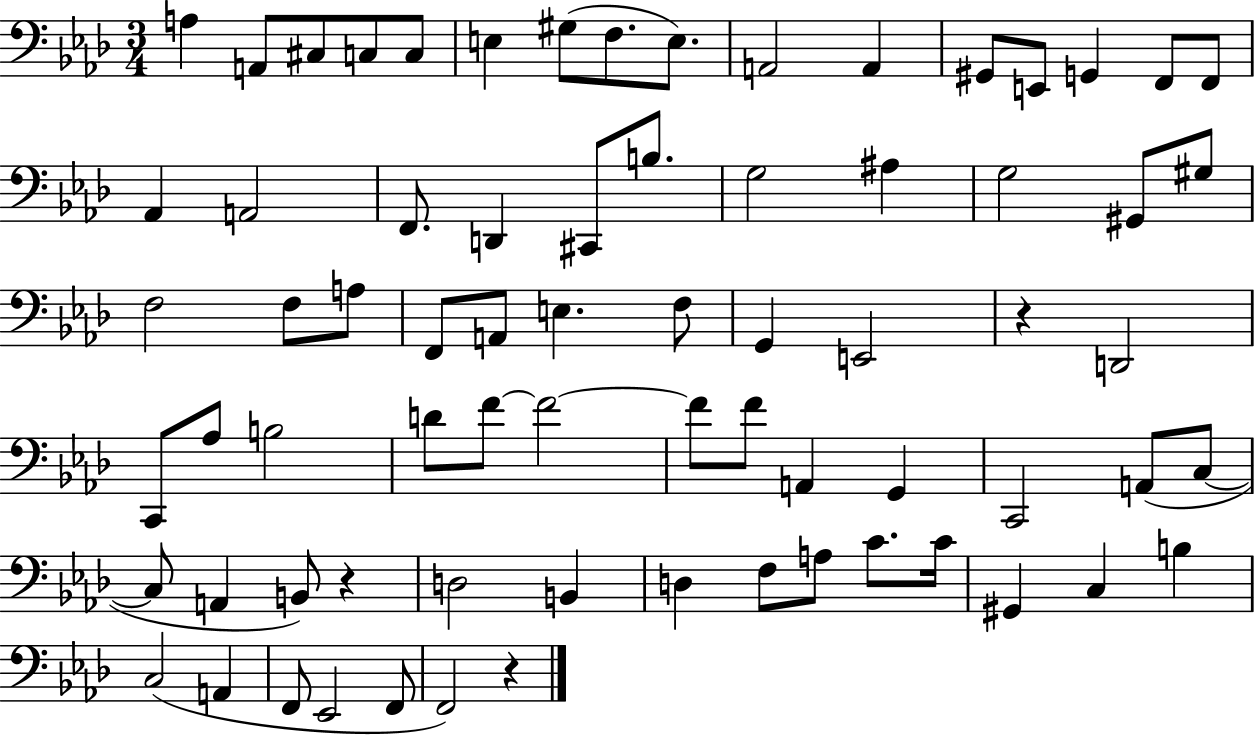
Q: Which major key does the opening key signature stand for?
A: Ab major